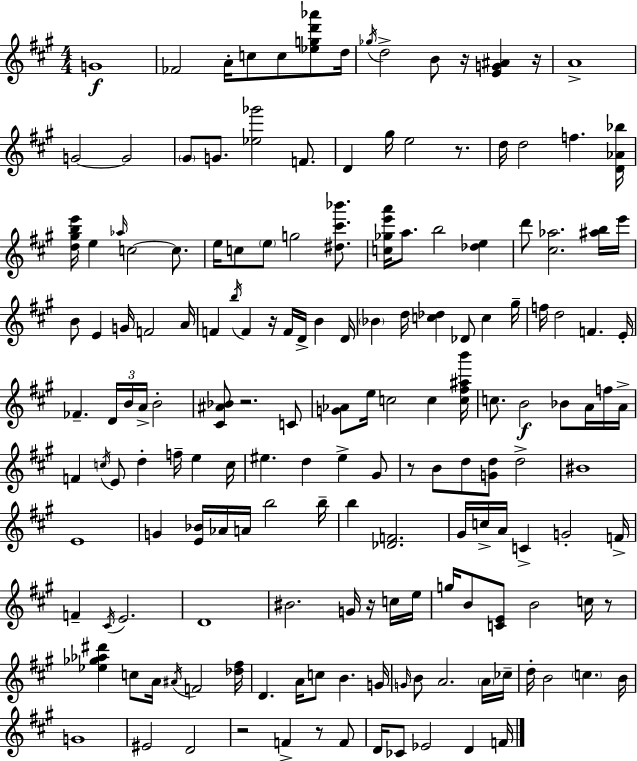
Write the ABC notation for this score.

X:1
T:
M:4/4
L:1/8
K:A
!f!=G8 | _F4 .A/2 =c =c [_e=gd'_a'] d/2 | {/_g/2} !accent!d4 B z/2 [E=G^A]2 z/2 | !accent!A8 |
=G4- =G4 | G =G3/2 [_e_g']4 =F3/2 | D2 g/2 e4 z3/2 | d/2 d4 =f3 [D_A_b]/2 |
[dgbe']/2 e2 {_a/2} =c4- =c3/2 | e/2 =c e =g4 [^d^c'_b']3/2 | [=c_ge'a']/2 a3/2 b4 [_de]2 | d' [c_a]6 [^ab]/2 e'/2 |
B E2 =G/2 =F4 A/2 | =F2 {/b/2} =F2 z/2 =F/2 !accent!D/2 B2 D/2 | _B2 d/2 [=c_d]2 _D =c2 !tenuto!g/2 | =f/2 d4 =F3 .E/2 |
!tenuto!_F3 (3D/2 B/2 !accent!A/2 .B4 | [C^A_B] z6 =C | [=G_A] e/2 =c4 =c2 [=cf^ab']/2 | =c3/2 !f!B4 _B A/2 =f/2 !accent!A/2 |
=F2 {/=c/2} E .d2 !tenuto!=f/2 e2 =c/2 | ^e3 d2 !accent!^e2 G | z B d [=Gd] !accent!d4 | ^B8 |
E8 | =G2 [E_B]/2 _A/2 =A/2 =b4 !tenuto!=b/2 | b2 [_D=F]6 | G/2 !accent!=c/2 A/2 !accent!=C2 .=G4 !accent!=F/2 |
!tenuto!=F2 {/C/2} E6 | D8 | ^B6 =G/2 z/2 =c/2 e/2 | =g/2 B [=CE] B4 =c/2 z |
[_e_g_a^d']2 =c =A/2 {/^A/2} =F4 [_d^f]/2 | D3 A/2 =c B3 =G/2 | {=G/2} B A6 A/2 !tenuto!_c/2 | .d/2 B4 =c3 B/2 |
=G8 | ^E4 D4 | z4 !accent!=F2 z =F | D/2 _C _E4 D2 =F/2 |]